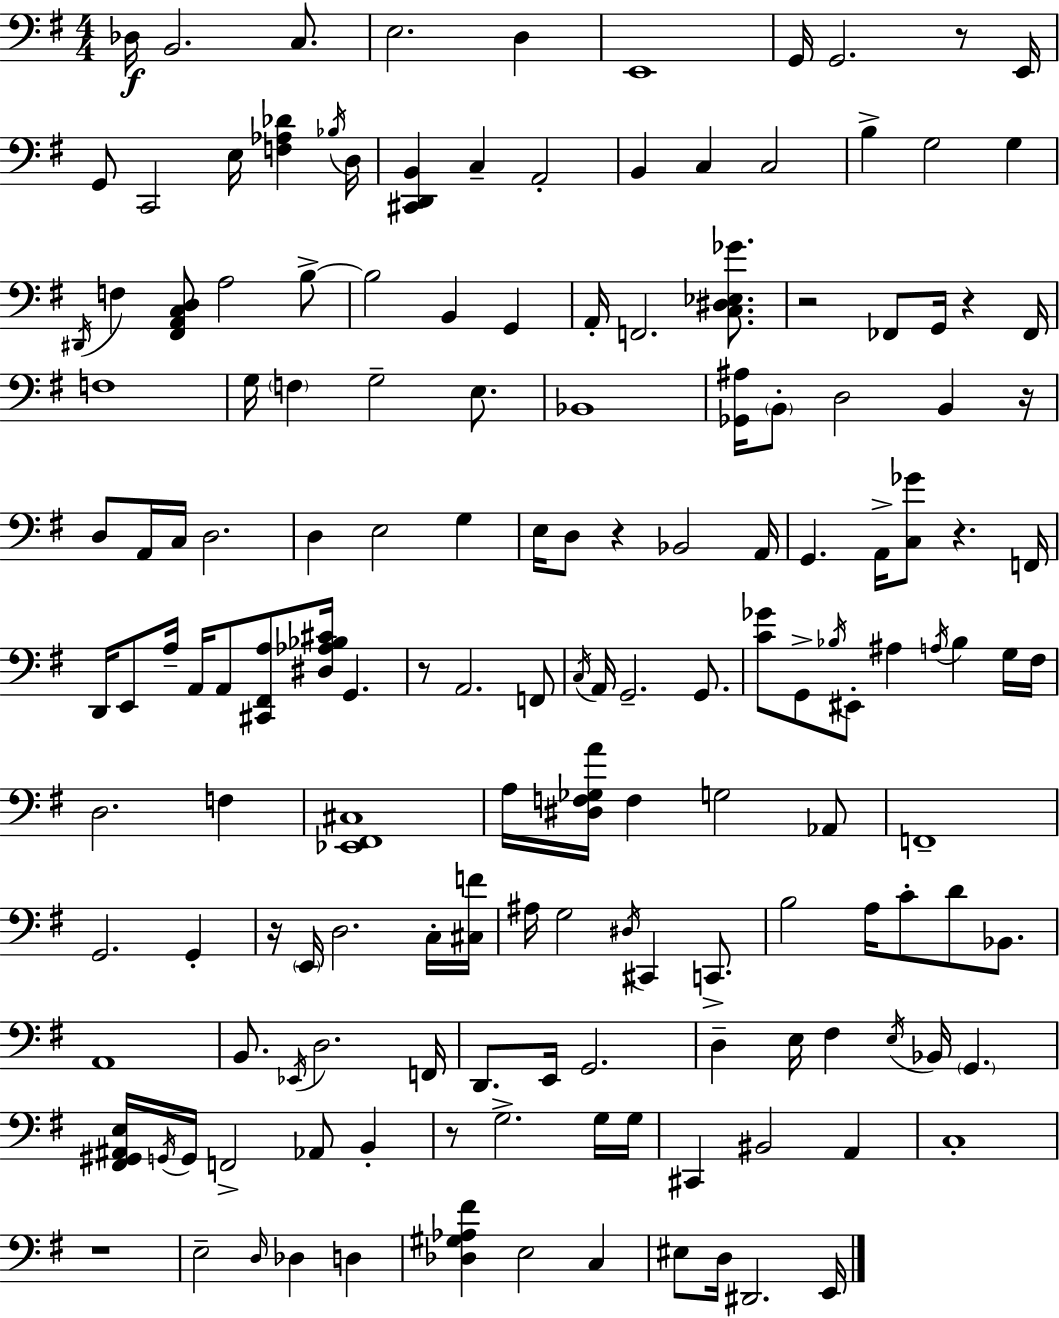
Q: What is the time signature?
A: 4/4